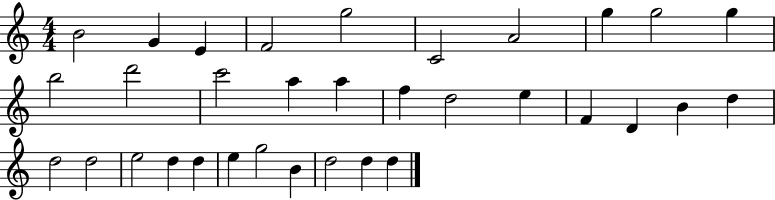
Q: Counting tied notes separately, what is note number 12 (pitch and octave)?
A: D6